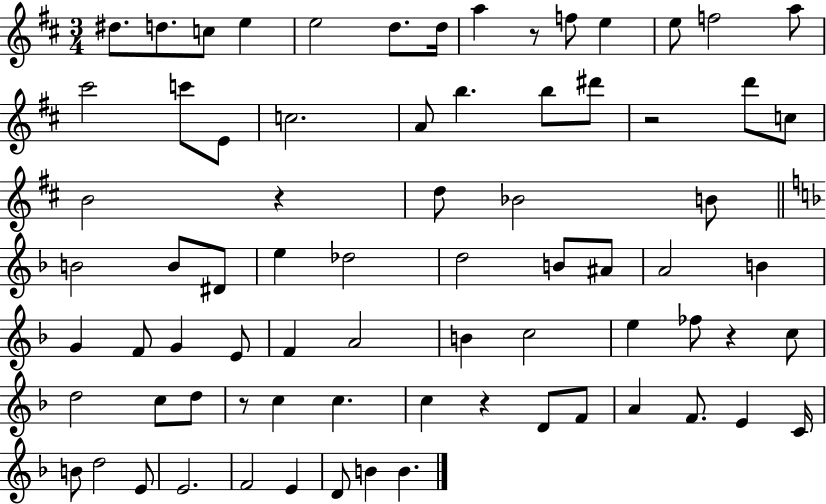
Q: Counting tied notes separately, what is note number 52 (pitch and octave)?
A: C5